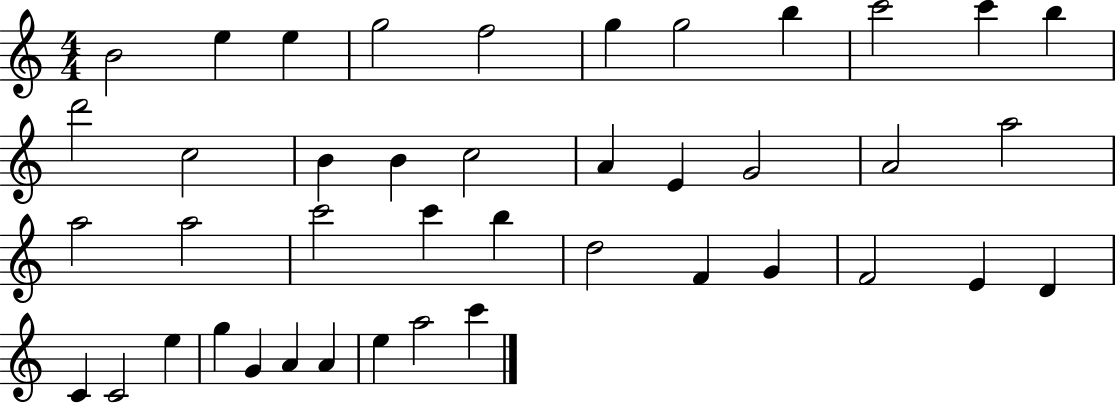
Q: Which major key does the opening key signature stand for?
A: C major